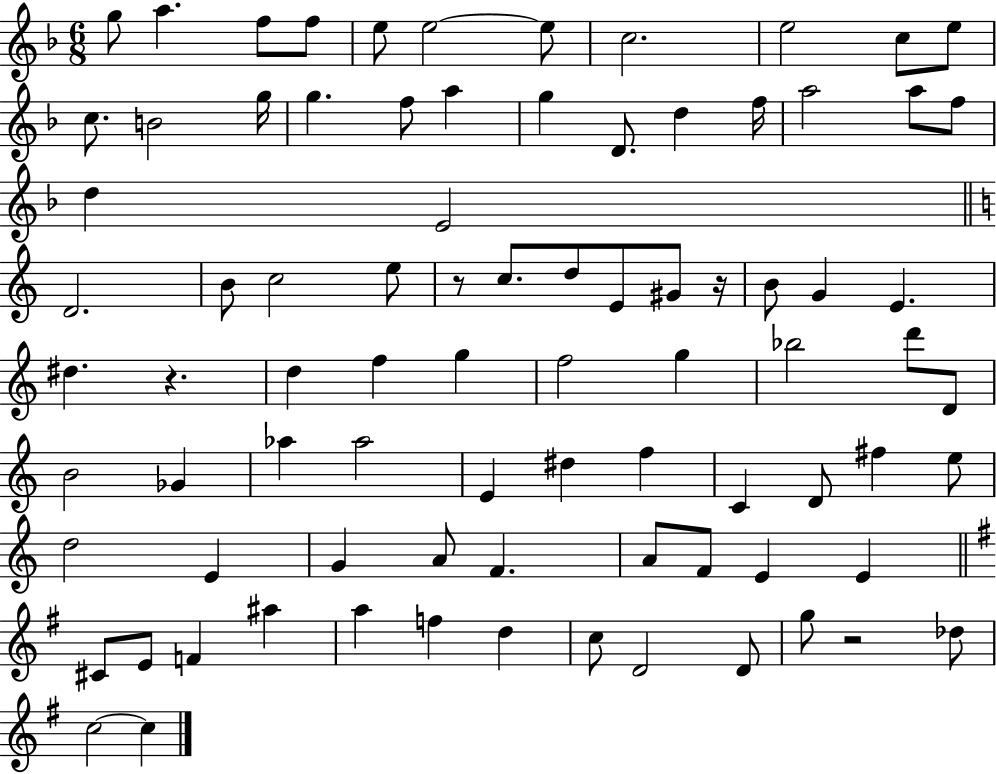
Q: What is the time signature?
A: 6/8